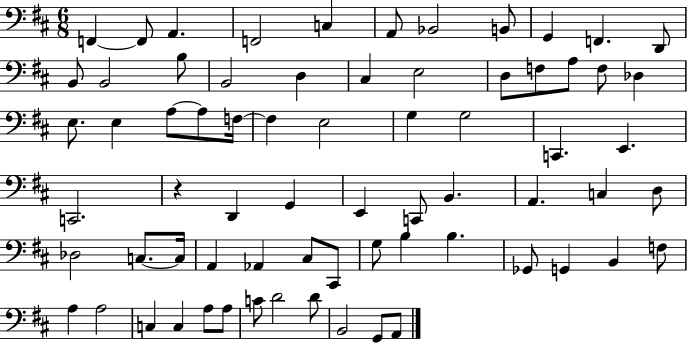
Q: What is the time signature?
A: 6/8